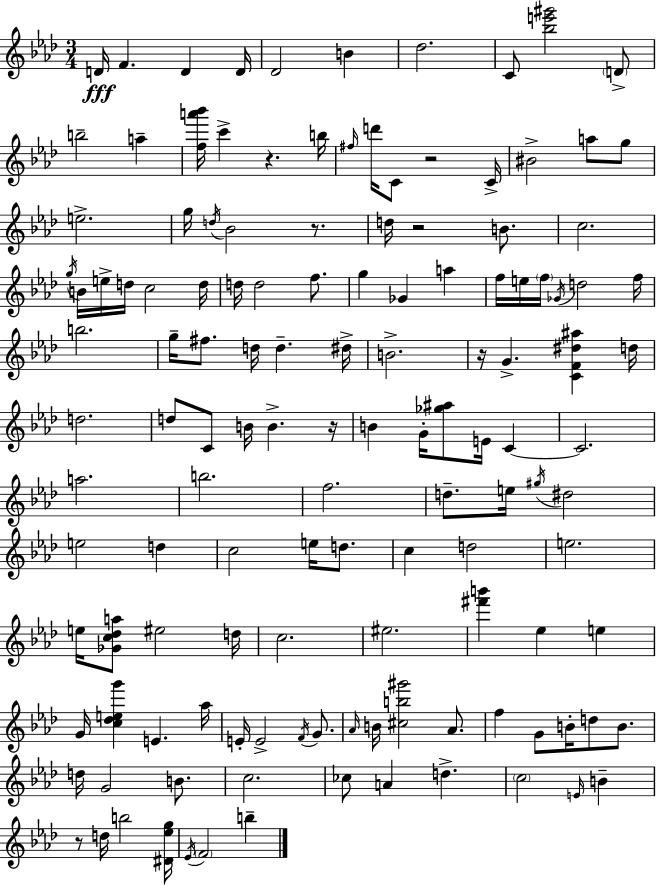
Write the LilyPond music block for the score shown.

{
  \clef treble
  \numericTimeSignature
  \time 3/4
  \key aes \major
  d'16\fff f'4. d'4 d'16 | des'2 b'4 | des''2. | c'8 <bes'' e''' gis'''>2 \parenthesize d'8-> | \break b''2-- a''4-- | <f'' a''' bes'''>16 c'''4-> r4. b''16 | \grace { fis''16 } d'''16 c'8 r2 c'16-> | bis'2-> a''8 g''8 | \break e''2.-> | g''16 \acciaccatura { d''16 } bes'2 r8. | d''16 r2 b'8. | c''2. | \break \acciaccatura { g''16 } b'16 e''16-> d''16 c''2 d''16 | d''16 d''2 f''8. | g''4 ges'4 a''4 | f''16 e''16 \parenthesize f''16 \acciaccatura { ges'16 } d''2 f''16 | \break b''2. | g''16-- fis''8. d''16 d''4.-- dis''16-> | b'2.-> | r16 g'4.-> <c' f' dis'' ais''>4 d''16 | \break d''2. | d''8 c'8 b'16 b'4.-> r16 | b'4 g'16-. <ges'' ais''>8 e'16 c'4~ | c'2. | \break a''2. | b''2. | f''2. | d''8.-- e''16 \acciaccatura { gis''16 } dis''2 | \break e''2 d''4 | c''2 e''16 d''8. | c''4 d''2 | e''2. | \break e''16 <ges' c'' des'' a''>8 eis''2 d''16 | c''2. | eis''2. | <fis''' b'''>4 ees''4 e''4 | \break g'16 <c'' des'' e'' g'''>4 e'4. aes''16 | e'16-. e'2-> \acciaccatura { f'16 } g'8. | \grace { aes'16 } b'16 <cis'' b'' gis'''>2 aes'8. | f''4 g'8 b'16-. d''8 b'8. | \break d''16 g'2 b'8. | c''2. | ces''8 a'4 d''4.-> | \parenthesize c''2 \grace { e'16 } b'4-- | \break r8 d''16 b''2 <dis' ees'' g''>16 | \acciaccatura { ees'16 } \parenthesize f'2 b''4-- | \bar "|."
}